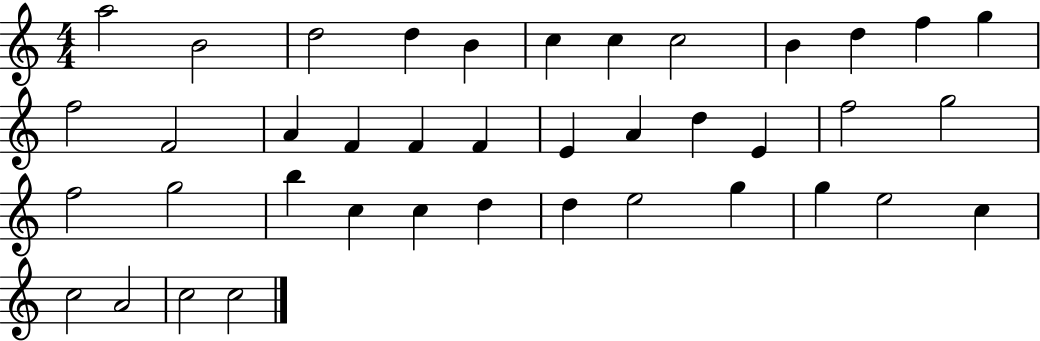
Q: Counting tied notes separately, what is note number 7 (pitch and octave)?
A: C5